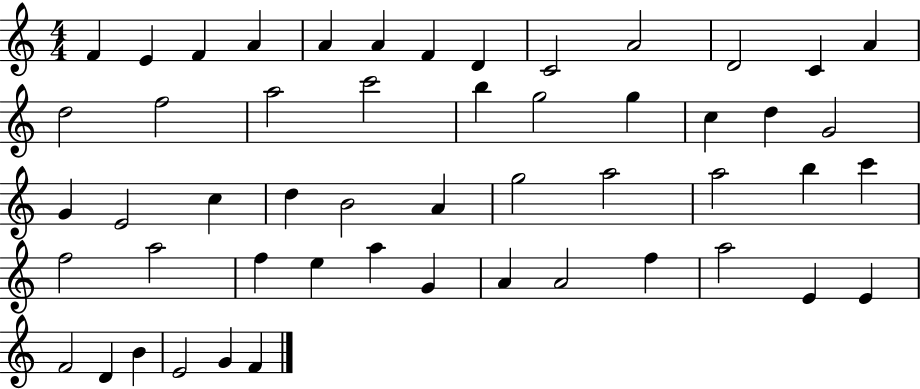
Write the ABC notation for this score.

X:1
T:
M:4/4
L:1/8
K:C
F2 E2 F2 A2 | A2 A2 F2 D2 | C4 A4 | D4 C2 A2 |
d4 f4 | a4 c'4 | b2 g4 g2 | c2 d2 G4 |
G2 E4 c2 | d2 B4 A2 | g4 a4 | a4 b2 c'2 |
f4 a4 | f2 e2 a2 G2 | A2 A4 f2 | a4 E2 E2 |
F4 D2 B2 | E4 G2 F2 |]